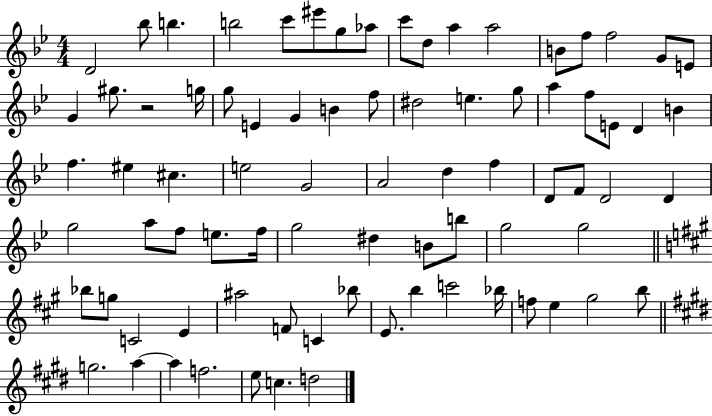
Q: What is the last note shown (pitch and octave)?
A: D5